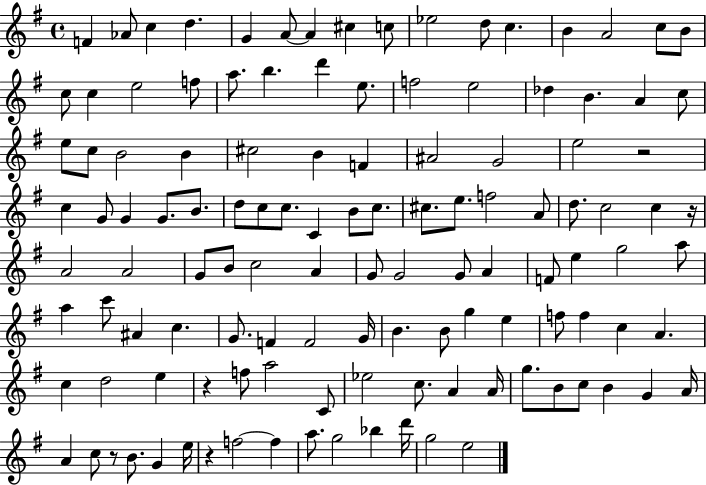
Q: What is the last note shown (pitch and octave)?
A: E5